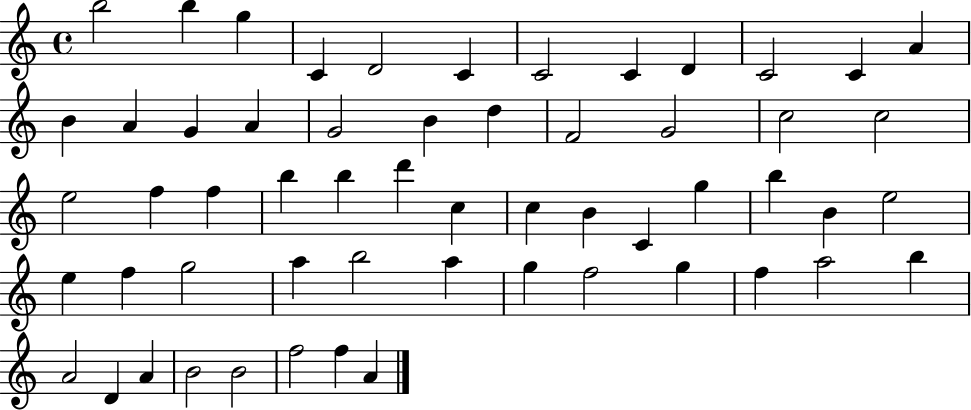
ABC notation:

X:1
T:
M:C
L:1/8
K:C
b4 b2 g2 | C2 D4 C2 | C4 C2 D2 | C4 C2 A2 |
B2 A2 G2 A2 | G4 B2 d2 | F4 G4 | c4 c4 |
e4 f2 f2 | b2 b2 d'2 c2 | c2 B2 C2 g2 | b2 B2 e4 |
e2 f2 g4 | a2 b4 a2 | g2 f4 g2 | f2 a4 b2 |
A4 D2 A2 | B4 B4 | f4 f2 A2 |]